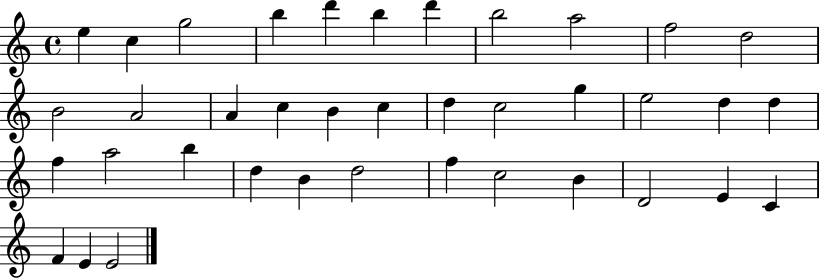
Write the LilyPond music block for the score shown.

{
  \clef treble
  \time 4/4
  \defaultTimeSignature
  \key c \major
  e''4 c''4 g''2 | b''4 d'''4 b''4 d'''4 | b''2 a''2 | f''2 d''2 | \break b'2 a'2 | a'4 c''4 b'4 c''4 | d''4 c''2 g''4 | e''2 d''4 d''4 | \break f''4 a''2 b''4 | d''4 b'4 d''2 | f''4 c''2 b'4 | d'2 e'4 c'4 | \break f'4 e'4 e'2 | \bar "|."
}